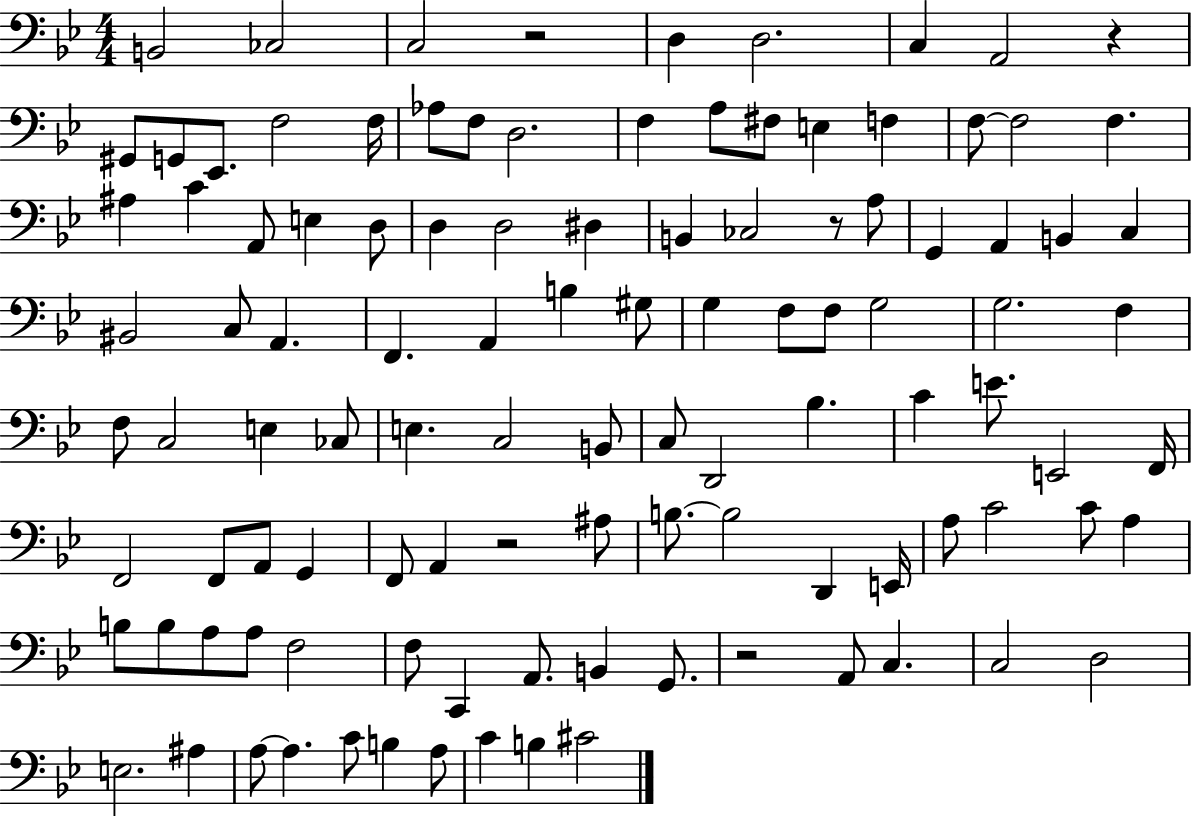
X:1
T:
M:4/4
L:1/8
K:Bb clef=bass
=B,,4 _C,4 | C,4 z4 | D,2 D,6 | C,2 A,,4 z2 |
^G,, =G,, E,,3/2 F,4 F,/2 | _A, F, D,6 | F,2 A, ^F, =E,2 =F,2 | F,- F,4 F,3 |
^A,2 C2 =A,, =E,2 D, | D,2 D,4 ^D,2 | =B,,2 _C,4 z A, | G,,2 A,,2 =B,,2 C,2 |
^B,,4 C, A,,3 | F,,3 A,,2 =B,2 ^G, | G,2 F, F, G,4 | G,6 F,2 |
F, C,4 =E,2 _C, | =E,3 C,4 =B,, | C, D,,4 B,3 | C2 =E3/2 =E,,4 F,,/2 |
F,,4 F,, A,, G,,2 | F,, A,,2 z4 ^A, | =B,3/2- =B,4 D,,2 =E,,/2 | A, C4 C A,2 |
=B, =B, A, A, F,4 | F, C,,2 A,,3/2 =B,,2 G,,3/2 | z4 A,, C,3 | C,4 D,4 |
=E,6 ^A,2 | A,- A,3 C =B,2 A, | C2 =B,2 ^C4 |]